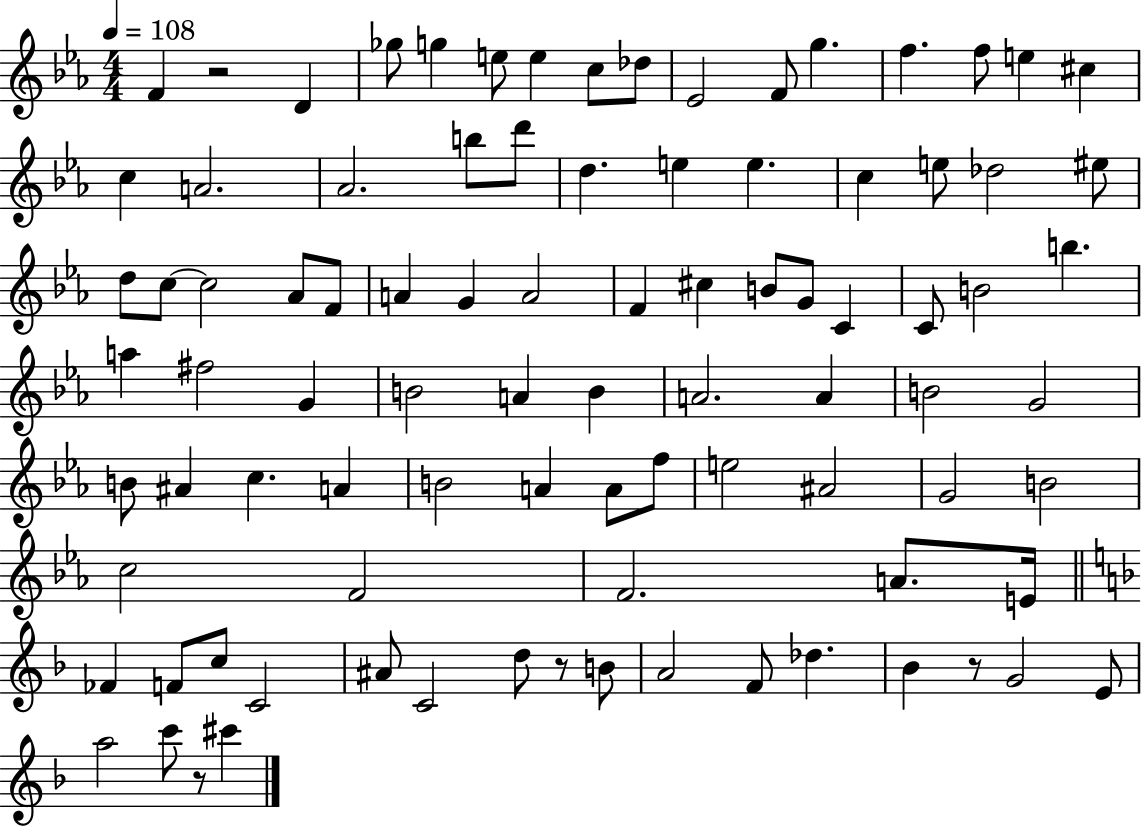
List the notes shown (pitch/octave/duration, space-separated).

F4/q R/h D4/q Gb5/e G5/q E5/e E5/q C5/e Db5/e Eb4/h F4/e G5/q. F5/q. F5/e E5/q C#5/q C5/q A4/h. Ab4/h. B5/e D6/e D5/q. E5/q E5/q. C5/q E5/e Db5/h E#5/e D5/e C5/e C5/h Ab4/e F4/e A4/q G4/q A4/h F4/q C#5/q B4/e G4/e C4/q C4/e B4/h B5/q. A5/q F#5/h G4/q B4/h A4/q B4/q A4/h. A4/q B4/h G4/h B4/e A#4/q C5/q. A4/q B4/h A4/q A4/e F5/e E5/h A#4/h G4/h B4/h C5/h F4/h F4/h. A4/e. E4/s Fb4/q F4/e C5/e C4/h A#4/e C4/h D5/e R/e B4/e A4/h F4/e Db5/q. Bb4/q R/e G4/h E4/e A5/h C6/e R/e C#6/q